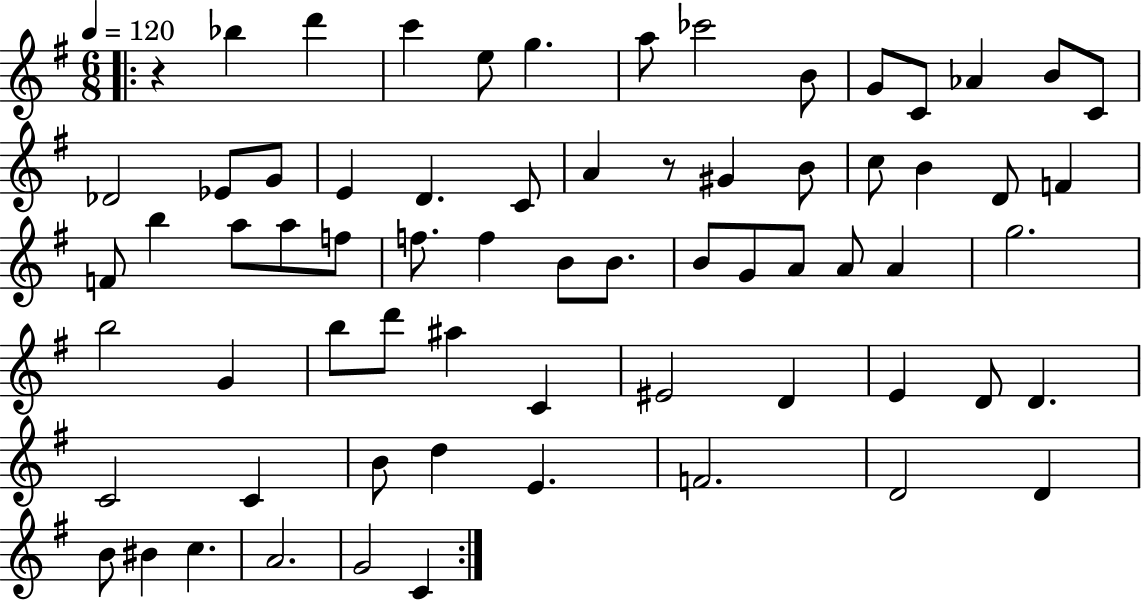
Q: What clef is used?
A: treble